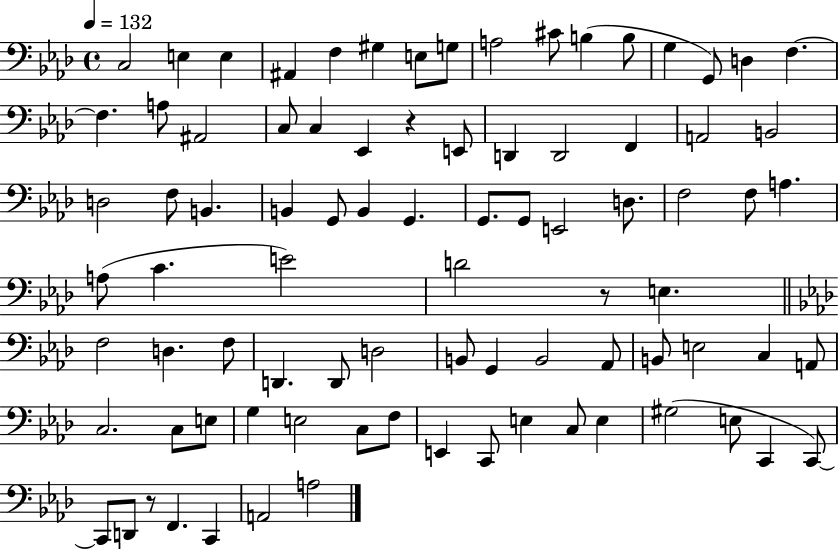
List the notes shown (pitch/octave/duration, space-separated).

C3/h E3/q E3/q A#2/q F3/q G#3/q E3/e G3/e A3/h C#4/e B3/q B3/e G3/q G2/e D3/q F3/q. F3/q. A3/e A#2/h C3/e C3/q Eb2/q R/q E2/e D2/q D2/h F2/q A2/h B2/h D3/h F3/e B2/q. B2/q G2/e B2/q G2/q. G2/e. G2/e E2/h D3/e. F3/h F3/e A3/q. A3/e C4/q. E4/h D4/h R/e E3/q. F3/h D3/q. F3/e D2/q. D2/e D3/h B2/e G2/q B2/h Ab2/e B2/e E3/h C3/q A2/e C3/h. C3/e E3/e G3/q E3/h C3/e F3/e E2/q C2/e E3/q C3/e E3/q G#3/h E3/e C2/q C2/e C2/e D2/e R/e F2/q. C2/q A2/h A3/h